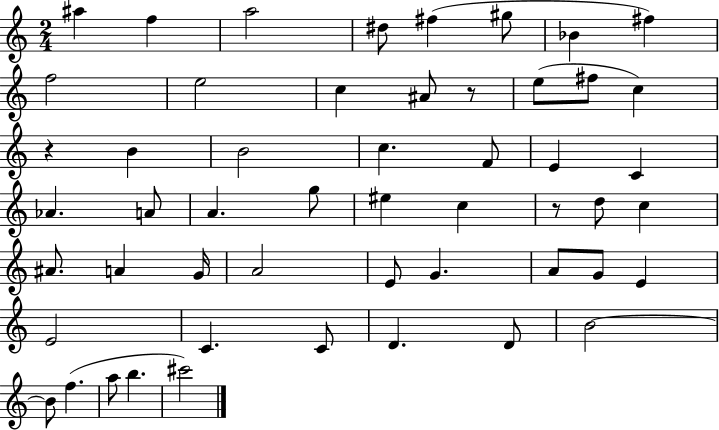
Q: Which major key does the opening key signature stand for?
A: C major